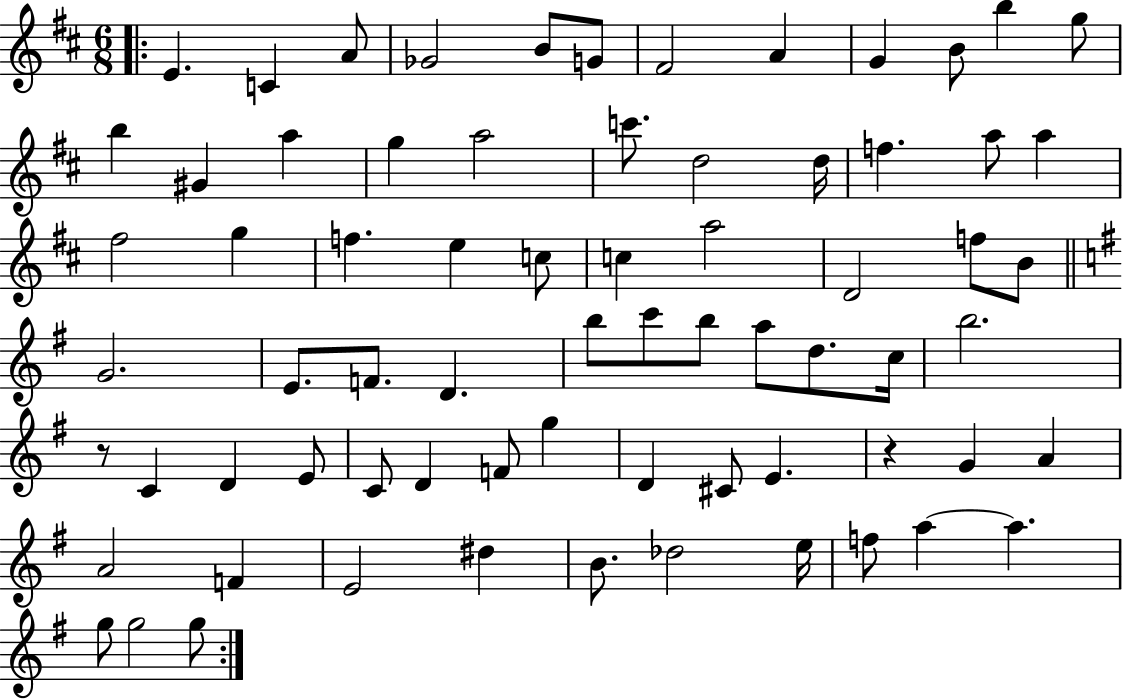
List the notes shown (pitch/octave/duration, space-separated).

E4/q. C4/q A4/e Gb4/h B4/e G4/e F#4/h A4/q G4/q B4/e B5/q G5/e B5/q G#4/q A5/q G5/q A5/h C6/e. D5/h D5/s F5/q. A5/e A5/q F#5/h G5/q F5/q. E5/q C5/e C5/q A5/h D4/h F5/e B4/e G4/h. E4/e. F4/e. D4/q. B5/e C6/e B5/e A5/e D5/e. C5/s B5/h. R/e C4/q D4/q E4/e C4/e D4/q F4/e G5/q D4/q C#4/e E4/q. R/q G4/q A4/q A4/h F4/q E4/h D#5/q B4/e. Db5/h E5/s F5/e A5/q A5/q. G5/e G5/h G5/e